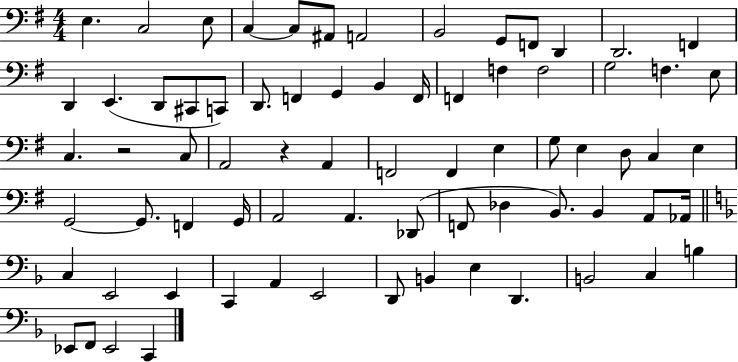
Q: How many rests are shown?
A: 2